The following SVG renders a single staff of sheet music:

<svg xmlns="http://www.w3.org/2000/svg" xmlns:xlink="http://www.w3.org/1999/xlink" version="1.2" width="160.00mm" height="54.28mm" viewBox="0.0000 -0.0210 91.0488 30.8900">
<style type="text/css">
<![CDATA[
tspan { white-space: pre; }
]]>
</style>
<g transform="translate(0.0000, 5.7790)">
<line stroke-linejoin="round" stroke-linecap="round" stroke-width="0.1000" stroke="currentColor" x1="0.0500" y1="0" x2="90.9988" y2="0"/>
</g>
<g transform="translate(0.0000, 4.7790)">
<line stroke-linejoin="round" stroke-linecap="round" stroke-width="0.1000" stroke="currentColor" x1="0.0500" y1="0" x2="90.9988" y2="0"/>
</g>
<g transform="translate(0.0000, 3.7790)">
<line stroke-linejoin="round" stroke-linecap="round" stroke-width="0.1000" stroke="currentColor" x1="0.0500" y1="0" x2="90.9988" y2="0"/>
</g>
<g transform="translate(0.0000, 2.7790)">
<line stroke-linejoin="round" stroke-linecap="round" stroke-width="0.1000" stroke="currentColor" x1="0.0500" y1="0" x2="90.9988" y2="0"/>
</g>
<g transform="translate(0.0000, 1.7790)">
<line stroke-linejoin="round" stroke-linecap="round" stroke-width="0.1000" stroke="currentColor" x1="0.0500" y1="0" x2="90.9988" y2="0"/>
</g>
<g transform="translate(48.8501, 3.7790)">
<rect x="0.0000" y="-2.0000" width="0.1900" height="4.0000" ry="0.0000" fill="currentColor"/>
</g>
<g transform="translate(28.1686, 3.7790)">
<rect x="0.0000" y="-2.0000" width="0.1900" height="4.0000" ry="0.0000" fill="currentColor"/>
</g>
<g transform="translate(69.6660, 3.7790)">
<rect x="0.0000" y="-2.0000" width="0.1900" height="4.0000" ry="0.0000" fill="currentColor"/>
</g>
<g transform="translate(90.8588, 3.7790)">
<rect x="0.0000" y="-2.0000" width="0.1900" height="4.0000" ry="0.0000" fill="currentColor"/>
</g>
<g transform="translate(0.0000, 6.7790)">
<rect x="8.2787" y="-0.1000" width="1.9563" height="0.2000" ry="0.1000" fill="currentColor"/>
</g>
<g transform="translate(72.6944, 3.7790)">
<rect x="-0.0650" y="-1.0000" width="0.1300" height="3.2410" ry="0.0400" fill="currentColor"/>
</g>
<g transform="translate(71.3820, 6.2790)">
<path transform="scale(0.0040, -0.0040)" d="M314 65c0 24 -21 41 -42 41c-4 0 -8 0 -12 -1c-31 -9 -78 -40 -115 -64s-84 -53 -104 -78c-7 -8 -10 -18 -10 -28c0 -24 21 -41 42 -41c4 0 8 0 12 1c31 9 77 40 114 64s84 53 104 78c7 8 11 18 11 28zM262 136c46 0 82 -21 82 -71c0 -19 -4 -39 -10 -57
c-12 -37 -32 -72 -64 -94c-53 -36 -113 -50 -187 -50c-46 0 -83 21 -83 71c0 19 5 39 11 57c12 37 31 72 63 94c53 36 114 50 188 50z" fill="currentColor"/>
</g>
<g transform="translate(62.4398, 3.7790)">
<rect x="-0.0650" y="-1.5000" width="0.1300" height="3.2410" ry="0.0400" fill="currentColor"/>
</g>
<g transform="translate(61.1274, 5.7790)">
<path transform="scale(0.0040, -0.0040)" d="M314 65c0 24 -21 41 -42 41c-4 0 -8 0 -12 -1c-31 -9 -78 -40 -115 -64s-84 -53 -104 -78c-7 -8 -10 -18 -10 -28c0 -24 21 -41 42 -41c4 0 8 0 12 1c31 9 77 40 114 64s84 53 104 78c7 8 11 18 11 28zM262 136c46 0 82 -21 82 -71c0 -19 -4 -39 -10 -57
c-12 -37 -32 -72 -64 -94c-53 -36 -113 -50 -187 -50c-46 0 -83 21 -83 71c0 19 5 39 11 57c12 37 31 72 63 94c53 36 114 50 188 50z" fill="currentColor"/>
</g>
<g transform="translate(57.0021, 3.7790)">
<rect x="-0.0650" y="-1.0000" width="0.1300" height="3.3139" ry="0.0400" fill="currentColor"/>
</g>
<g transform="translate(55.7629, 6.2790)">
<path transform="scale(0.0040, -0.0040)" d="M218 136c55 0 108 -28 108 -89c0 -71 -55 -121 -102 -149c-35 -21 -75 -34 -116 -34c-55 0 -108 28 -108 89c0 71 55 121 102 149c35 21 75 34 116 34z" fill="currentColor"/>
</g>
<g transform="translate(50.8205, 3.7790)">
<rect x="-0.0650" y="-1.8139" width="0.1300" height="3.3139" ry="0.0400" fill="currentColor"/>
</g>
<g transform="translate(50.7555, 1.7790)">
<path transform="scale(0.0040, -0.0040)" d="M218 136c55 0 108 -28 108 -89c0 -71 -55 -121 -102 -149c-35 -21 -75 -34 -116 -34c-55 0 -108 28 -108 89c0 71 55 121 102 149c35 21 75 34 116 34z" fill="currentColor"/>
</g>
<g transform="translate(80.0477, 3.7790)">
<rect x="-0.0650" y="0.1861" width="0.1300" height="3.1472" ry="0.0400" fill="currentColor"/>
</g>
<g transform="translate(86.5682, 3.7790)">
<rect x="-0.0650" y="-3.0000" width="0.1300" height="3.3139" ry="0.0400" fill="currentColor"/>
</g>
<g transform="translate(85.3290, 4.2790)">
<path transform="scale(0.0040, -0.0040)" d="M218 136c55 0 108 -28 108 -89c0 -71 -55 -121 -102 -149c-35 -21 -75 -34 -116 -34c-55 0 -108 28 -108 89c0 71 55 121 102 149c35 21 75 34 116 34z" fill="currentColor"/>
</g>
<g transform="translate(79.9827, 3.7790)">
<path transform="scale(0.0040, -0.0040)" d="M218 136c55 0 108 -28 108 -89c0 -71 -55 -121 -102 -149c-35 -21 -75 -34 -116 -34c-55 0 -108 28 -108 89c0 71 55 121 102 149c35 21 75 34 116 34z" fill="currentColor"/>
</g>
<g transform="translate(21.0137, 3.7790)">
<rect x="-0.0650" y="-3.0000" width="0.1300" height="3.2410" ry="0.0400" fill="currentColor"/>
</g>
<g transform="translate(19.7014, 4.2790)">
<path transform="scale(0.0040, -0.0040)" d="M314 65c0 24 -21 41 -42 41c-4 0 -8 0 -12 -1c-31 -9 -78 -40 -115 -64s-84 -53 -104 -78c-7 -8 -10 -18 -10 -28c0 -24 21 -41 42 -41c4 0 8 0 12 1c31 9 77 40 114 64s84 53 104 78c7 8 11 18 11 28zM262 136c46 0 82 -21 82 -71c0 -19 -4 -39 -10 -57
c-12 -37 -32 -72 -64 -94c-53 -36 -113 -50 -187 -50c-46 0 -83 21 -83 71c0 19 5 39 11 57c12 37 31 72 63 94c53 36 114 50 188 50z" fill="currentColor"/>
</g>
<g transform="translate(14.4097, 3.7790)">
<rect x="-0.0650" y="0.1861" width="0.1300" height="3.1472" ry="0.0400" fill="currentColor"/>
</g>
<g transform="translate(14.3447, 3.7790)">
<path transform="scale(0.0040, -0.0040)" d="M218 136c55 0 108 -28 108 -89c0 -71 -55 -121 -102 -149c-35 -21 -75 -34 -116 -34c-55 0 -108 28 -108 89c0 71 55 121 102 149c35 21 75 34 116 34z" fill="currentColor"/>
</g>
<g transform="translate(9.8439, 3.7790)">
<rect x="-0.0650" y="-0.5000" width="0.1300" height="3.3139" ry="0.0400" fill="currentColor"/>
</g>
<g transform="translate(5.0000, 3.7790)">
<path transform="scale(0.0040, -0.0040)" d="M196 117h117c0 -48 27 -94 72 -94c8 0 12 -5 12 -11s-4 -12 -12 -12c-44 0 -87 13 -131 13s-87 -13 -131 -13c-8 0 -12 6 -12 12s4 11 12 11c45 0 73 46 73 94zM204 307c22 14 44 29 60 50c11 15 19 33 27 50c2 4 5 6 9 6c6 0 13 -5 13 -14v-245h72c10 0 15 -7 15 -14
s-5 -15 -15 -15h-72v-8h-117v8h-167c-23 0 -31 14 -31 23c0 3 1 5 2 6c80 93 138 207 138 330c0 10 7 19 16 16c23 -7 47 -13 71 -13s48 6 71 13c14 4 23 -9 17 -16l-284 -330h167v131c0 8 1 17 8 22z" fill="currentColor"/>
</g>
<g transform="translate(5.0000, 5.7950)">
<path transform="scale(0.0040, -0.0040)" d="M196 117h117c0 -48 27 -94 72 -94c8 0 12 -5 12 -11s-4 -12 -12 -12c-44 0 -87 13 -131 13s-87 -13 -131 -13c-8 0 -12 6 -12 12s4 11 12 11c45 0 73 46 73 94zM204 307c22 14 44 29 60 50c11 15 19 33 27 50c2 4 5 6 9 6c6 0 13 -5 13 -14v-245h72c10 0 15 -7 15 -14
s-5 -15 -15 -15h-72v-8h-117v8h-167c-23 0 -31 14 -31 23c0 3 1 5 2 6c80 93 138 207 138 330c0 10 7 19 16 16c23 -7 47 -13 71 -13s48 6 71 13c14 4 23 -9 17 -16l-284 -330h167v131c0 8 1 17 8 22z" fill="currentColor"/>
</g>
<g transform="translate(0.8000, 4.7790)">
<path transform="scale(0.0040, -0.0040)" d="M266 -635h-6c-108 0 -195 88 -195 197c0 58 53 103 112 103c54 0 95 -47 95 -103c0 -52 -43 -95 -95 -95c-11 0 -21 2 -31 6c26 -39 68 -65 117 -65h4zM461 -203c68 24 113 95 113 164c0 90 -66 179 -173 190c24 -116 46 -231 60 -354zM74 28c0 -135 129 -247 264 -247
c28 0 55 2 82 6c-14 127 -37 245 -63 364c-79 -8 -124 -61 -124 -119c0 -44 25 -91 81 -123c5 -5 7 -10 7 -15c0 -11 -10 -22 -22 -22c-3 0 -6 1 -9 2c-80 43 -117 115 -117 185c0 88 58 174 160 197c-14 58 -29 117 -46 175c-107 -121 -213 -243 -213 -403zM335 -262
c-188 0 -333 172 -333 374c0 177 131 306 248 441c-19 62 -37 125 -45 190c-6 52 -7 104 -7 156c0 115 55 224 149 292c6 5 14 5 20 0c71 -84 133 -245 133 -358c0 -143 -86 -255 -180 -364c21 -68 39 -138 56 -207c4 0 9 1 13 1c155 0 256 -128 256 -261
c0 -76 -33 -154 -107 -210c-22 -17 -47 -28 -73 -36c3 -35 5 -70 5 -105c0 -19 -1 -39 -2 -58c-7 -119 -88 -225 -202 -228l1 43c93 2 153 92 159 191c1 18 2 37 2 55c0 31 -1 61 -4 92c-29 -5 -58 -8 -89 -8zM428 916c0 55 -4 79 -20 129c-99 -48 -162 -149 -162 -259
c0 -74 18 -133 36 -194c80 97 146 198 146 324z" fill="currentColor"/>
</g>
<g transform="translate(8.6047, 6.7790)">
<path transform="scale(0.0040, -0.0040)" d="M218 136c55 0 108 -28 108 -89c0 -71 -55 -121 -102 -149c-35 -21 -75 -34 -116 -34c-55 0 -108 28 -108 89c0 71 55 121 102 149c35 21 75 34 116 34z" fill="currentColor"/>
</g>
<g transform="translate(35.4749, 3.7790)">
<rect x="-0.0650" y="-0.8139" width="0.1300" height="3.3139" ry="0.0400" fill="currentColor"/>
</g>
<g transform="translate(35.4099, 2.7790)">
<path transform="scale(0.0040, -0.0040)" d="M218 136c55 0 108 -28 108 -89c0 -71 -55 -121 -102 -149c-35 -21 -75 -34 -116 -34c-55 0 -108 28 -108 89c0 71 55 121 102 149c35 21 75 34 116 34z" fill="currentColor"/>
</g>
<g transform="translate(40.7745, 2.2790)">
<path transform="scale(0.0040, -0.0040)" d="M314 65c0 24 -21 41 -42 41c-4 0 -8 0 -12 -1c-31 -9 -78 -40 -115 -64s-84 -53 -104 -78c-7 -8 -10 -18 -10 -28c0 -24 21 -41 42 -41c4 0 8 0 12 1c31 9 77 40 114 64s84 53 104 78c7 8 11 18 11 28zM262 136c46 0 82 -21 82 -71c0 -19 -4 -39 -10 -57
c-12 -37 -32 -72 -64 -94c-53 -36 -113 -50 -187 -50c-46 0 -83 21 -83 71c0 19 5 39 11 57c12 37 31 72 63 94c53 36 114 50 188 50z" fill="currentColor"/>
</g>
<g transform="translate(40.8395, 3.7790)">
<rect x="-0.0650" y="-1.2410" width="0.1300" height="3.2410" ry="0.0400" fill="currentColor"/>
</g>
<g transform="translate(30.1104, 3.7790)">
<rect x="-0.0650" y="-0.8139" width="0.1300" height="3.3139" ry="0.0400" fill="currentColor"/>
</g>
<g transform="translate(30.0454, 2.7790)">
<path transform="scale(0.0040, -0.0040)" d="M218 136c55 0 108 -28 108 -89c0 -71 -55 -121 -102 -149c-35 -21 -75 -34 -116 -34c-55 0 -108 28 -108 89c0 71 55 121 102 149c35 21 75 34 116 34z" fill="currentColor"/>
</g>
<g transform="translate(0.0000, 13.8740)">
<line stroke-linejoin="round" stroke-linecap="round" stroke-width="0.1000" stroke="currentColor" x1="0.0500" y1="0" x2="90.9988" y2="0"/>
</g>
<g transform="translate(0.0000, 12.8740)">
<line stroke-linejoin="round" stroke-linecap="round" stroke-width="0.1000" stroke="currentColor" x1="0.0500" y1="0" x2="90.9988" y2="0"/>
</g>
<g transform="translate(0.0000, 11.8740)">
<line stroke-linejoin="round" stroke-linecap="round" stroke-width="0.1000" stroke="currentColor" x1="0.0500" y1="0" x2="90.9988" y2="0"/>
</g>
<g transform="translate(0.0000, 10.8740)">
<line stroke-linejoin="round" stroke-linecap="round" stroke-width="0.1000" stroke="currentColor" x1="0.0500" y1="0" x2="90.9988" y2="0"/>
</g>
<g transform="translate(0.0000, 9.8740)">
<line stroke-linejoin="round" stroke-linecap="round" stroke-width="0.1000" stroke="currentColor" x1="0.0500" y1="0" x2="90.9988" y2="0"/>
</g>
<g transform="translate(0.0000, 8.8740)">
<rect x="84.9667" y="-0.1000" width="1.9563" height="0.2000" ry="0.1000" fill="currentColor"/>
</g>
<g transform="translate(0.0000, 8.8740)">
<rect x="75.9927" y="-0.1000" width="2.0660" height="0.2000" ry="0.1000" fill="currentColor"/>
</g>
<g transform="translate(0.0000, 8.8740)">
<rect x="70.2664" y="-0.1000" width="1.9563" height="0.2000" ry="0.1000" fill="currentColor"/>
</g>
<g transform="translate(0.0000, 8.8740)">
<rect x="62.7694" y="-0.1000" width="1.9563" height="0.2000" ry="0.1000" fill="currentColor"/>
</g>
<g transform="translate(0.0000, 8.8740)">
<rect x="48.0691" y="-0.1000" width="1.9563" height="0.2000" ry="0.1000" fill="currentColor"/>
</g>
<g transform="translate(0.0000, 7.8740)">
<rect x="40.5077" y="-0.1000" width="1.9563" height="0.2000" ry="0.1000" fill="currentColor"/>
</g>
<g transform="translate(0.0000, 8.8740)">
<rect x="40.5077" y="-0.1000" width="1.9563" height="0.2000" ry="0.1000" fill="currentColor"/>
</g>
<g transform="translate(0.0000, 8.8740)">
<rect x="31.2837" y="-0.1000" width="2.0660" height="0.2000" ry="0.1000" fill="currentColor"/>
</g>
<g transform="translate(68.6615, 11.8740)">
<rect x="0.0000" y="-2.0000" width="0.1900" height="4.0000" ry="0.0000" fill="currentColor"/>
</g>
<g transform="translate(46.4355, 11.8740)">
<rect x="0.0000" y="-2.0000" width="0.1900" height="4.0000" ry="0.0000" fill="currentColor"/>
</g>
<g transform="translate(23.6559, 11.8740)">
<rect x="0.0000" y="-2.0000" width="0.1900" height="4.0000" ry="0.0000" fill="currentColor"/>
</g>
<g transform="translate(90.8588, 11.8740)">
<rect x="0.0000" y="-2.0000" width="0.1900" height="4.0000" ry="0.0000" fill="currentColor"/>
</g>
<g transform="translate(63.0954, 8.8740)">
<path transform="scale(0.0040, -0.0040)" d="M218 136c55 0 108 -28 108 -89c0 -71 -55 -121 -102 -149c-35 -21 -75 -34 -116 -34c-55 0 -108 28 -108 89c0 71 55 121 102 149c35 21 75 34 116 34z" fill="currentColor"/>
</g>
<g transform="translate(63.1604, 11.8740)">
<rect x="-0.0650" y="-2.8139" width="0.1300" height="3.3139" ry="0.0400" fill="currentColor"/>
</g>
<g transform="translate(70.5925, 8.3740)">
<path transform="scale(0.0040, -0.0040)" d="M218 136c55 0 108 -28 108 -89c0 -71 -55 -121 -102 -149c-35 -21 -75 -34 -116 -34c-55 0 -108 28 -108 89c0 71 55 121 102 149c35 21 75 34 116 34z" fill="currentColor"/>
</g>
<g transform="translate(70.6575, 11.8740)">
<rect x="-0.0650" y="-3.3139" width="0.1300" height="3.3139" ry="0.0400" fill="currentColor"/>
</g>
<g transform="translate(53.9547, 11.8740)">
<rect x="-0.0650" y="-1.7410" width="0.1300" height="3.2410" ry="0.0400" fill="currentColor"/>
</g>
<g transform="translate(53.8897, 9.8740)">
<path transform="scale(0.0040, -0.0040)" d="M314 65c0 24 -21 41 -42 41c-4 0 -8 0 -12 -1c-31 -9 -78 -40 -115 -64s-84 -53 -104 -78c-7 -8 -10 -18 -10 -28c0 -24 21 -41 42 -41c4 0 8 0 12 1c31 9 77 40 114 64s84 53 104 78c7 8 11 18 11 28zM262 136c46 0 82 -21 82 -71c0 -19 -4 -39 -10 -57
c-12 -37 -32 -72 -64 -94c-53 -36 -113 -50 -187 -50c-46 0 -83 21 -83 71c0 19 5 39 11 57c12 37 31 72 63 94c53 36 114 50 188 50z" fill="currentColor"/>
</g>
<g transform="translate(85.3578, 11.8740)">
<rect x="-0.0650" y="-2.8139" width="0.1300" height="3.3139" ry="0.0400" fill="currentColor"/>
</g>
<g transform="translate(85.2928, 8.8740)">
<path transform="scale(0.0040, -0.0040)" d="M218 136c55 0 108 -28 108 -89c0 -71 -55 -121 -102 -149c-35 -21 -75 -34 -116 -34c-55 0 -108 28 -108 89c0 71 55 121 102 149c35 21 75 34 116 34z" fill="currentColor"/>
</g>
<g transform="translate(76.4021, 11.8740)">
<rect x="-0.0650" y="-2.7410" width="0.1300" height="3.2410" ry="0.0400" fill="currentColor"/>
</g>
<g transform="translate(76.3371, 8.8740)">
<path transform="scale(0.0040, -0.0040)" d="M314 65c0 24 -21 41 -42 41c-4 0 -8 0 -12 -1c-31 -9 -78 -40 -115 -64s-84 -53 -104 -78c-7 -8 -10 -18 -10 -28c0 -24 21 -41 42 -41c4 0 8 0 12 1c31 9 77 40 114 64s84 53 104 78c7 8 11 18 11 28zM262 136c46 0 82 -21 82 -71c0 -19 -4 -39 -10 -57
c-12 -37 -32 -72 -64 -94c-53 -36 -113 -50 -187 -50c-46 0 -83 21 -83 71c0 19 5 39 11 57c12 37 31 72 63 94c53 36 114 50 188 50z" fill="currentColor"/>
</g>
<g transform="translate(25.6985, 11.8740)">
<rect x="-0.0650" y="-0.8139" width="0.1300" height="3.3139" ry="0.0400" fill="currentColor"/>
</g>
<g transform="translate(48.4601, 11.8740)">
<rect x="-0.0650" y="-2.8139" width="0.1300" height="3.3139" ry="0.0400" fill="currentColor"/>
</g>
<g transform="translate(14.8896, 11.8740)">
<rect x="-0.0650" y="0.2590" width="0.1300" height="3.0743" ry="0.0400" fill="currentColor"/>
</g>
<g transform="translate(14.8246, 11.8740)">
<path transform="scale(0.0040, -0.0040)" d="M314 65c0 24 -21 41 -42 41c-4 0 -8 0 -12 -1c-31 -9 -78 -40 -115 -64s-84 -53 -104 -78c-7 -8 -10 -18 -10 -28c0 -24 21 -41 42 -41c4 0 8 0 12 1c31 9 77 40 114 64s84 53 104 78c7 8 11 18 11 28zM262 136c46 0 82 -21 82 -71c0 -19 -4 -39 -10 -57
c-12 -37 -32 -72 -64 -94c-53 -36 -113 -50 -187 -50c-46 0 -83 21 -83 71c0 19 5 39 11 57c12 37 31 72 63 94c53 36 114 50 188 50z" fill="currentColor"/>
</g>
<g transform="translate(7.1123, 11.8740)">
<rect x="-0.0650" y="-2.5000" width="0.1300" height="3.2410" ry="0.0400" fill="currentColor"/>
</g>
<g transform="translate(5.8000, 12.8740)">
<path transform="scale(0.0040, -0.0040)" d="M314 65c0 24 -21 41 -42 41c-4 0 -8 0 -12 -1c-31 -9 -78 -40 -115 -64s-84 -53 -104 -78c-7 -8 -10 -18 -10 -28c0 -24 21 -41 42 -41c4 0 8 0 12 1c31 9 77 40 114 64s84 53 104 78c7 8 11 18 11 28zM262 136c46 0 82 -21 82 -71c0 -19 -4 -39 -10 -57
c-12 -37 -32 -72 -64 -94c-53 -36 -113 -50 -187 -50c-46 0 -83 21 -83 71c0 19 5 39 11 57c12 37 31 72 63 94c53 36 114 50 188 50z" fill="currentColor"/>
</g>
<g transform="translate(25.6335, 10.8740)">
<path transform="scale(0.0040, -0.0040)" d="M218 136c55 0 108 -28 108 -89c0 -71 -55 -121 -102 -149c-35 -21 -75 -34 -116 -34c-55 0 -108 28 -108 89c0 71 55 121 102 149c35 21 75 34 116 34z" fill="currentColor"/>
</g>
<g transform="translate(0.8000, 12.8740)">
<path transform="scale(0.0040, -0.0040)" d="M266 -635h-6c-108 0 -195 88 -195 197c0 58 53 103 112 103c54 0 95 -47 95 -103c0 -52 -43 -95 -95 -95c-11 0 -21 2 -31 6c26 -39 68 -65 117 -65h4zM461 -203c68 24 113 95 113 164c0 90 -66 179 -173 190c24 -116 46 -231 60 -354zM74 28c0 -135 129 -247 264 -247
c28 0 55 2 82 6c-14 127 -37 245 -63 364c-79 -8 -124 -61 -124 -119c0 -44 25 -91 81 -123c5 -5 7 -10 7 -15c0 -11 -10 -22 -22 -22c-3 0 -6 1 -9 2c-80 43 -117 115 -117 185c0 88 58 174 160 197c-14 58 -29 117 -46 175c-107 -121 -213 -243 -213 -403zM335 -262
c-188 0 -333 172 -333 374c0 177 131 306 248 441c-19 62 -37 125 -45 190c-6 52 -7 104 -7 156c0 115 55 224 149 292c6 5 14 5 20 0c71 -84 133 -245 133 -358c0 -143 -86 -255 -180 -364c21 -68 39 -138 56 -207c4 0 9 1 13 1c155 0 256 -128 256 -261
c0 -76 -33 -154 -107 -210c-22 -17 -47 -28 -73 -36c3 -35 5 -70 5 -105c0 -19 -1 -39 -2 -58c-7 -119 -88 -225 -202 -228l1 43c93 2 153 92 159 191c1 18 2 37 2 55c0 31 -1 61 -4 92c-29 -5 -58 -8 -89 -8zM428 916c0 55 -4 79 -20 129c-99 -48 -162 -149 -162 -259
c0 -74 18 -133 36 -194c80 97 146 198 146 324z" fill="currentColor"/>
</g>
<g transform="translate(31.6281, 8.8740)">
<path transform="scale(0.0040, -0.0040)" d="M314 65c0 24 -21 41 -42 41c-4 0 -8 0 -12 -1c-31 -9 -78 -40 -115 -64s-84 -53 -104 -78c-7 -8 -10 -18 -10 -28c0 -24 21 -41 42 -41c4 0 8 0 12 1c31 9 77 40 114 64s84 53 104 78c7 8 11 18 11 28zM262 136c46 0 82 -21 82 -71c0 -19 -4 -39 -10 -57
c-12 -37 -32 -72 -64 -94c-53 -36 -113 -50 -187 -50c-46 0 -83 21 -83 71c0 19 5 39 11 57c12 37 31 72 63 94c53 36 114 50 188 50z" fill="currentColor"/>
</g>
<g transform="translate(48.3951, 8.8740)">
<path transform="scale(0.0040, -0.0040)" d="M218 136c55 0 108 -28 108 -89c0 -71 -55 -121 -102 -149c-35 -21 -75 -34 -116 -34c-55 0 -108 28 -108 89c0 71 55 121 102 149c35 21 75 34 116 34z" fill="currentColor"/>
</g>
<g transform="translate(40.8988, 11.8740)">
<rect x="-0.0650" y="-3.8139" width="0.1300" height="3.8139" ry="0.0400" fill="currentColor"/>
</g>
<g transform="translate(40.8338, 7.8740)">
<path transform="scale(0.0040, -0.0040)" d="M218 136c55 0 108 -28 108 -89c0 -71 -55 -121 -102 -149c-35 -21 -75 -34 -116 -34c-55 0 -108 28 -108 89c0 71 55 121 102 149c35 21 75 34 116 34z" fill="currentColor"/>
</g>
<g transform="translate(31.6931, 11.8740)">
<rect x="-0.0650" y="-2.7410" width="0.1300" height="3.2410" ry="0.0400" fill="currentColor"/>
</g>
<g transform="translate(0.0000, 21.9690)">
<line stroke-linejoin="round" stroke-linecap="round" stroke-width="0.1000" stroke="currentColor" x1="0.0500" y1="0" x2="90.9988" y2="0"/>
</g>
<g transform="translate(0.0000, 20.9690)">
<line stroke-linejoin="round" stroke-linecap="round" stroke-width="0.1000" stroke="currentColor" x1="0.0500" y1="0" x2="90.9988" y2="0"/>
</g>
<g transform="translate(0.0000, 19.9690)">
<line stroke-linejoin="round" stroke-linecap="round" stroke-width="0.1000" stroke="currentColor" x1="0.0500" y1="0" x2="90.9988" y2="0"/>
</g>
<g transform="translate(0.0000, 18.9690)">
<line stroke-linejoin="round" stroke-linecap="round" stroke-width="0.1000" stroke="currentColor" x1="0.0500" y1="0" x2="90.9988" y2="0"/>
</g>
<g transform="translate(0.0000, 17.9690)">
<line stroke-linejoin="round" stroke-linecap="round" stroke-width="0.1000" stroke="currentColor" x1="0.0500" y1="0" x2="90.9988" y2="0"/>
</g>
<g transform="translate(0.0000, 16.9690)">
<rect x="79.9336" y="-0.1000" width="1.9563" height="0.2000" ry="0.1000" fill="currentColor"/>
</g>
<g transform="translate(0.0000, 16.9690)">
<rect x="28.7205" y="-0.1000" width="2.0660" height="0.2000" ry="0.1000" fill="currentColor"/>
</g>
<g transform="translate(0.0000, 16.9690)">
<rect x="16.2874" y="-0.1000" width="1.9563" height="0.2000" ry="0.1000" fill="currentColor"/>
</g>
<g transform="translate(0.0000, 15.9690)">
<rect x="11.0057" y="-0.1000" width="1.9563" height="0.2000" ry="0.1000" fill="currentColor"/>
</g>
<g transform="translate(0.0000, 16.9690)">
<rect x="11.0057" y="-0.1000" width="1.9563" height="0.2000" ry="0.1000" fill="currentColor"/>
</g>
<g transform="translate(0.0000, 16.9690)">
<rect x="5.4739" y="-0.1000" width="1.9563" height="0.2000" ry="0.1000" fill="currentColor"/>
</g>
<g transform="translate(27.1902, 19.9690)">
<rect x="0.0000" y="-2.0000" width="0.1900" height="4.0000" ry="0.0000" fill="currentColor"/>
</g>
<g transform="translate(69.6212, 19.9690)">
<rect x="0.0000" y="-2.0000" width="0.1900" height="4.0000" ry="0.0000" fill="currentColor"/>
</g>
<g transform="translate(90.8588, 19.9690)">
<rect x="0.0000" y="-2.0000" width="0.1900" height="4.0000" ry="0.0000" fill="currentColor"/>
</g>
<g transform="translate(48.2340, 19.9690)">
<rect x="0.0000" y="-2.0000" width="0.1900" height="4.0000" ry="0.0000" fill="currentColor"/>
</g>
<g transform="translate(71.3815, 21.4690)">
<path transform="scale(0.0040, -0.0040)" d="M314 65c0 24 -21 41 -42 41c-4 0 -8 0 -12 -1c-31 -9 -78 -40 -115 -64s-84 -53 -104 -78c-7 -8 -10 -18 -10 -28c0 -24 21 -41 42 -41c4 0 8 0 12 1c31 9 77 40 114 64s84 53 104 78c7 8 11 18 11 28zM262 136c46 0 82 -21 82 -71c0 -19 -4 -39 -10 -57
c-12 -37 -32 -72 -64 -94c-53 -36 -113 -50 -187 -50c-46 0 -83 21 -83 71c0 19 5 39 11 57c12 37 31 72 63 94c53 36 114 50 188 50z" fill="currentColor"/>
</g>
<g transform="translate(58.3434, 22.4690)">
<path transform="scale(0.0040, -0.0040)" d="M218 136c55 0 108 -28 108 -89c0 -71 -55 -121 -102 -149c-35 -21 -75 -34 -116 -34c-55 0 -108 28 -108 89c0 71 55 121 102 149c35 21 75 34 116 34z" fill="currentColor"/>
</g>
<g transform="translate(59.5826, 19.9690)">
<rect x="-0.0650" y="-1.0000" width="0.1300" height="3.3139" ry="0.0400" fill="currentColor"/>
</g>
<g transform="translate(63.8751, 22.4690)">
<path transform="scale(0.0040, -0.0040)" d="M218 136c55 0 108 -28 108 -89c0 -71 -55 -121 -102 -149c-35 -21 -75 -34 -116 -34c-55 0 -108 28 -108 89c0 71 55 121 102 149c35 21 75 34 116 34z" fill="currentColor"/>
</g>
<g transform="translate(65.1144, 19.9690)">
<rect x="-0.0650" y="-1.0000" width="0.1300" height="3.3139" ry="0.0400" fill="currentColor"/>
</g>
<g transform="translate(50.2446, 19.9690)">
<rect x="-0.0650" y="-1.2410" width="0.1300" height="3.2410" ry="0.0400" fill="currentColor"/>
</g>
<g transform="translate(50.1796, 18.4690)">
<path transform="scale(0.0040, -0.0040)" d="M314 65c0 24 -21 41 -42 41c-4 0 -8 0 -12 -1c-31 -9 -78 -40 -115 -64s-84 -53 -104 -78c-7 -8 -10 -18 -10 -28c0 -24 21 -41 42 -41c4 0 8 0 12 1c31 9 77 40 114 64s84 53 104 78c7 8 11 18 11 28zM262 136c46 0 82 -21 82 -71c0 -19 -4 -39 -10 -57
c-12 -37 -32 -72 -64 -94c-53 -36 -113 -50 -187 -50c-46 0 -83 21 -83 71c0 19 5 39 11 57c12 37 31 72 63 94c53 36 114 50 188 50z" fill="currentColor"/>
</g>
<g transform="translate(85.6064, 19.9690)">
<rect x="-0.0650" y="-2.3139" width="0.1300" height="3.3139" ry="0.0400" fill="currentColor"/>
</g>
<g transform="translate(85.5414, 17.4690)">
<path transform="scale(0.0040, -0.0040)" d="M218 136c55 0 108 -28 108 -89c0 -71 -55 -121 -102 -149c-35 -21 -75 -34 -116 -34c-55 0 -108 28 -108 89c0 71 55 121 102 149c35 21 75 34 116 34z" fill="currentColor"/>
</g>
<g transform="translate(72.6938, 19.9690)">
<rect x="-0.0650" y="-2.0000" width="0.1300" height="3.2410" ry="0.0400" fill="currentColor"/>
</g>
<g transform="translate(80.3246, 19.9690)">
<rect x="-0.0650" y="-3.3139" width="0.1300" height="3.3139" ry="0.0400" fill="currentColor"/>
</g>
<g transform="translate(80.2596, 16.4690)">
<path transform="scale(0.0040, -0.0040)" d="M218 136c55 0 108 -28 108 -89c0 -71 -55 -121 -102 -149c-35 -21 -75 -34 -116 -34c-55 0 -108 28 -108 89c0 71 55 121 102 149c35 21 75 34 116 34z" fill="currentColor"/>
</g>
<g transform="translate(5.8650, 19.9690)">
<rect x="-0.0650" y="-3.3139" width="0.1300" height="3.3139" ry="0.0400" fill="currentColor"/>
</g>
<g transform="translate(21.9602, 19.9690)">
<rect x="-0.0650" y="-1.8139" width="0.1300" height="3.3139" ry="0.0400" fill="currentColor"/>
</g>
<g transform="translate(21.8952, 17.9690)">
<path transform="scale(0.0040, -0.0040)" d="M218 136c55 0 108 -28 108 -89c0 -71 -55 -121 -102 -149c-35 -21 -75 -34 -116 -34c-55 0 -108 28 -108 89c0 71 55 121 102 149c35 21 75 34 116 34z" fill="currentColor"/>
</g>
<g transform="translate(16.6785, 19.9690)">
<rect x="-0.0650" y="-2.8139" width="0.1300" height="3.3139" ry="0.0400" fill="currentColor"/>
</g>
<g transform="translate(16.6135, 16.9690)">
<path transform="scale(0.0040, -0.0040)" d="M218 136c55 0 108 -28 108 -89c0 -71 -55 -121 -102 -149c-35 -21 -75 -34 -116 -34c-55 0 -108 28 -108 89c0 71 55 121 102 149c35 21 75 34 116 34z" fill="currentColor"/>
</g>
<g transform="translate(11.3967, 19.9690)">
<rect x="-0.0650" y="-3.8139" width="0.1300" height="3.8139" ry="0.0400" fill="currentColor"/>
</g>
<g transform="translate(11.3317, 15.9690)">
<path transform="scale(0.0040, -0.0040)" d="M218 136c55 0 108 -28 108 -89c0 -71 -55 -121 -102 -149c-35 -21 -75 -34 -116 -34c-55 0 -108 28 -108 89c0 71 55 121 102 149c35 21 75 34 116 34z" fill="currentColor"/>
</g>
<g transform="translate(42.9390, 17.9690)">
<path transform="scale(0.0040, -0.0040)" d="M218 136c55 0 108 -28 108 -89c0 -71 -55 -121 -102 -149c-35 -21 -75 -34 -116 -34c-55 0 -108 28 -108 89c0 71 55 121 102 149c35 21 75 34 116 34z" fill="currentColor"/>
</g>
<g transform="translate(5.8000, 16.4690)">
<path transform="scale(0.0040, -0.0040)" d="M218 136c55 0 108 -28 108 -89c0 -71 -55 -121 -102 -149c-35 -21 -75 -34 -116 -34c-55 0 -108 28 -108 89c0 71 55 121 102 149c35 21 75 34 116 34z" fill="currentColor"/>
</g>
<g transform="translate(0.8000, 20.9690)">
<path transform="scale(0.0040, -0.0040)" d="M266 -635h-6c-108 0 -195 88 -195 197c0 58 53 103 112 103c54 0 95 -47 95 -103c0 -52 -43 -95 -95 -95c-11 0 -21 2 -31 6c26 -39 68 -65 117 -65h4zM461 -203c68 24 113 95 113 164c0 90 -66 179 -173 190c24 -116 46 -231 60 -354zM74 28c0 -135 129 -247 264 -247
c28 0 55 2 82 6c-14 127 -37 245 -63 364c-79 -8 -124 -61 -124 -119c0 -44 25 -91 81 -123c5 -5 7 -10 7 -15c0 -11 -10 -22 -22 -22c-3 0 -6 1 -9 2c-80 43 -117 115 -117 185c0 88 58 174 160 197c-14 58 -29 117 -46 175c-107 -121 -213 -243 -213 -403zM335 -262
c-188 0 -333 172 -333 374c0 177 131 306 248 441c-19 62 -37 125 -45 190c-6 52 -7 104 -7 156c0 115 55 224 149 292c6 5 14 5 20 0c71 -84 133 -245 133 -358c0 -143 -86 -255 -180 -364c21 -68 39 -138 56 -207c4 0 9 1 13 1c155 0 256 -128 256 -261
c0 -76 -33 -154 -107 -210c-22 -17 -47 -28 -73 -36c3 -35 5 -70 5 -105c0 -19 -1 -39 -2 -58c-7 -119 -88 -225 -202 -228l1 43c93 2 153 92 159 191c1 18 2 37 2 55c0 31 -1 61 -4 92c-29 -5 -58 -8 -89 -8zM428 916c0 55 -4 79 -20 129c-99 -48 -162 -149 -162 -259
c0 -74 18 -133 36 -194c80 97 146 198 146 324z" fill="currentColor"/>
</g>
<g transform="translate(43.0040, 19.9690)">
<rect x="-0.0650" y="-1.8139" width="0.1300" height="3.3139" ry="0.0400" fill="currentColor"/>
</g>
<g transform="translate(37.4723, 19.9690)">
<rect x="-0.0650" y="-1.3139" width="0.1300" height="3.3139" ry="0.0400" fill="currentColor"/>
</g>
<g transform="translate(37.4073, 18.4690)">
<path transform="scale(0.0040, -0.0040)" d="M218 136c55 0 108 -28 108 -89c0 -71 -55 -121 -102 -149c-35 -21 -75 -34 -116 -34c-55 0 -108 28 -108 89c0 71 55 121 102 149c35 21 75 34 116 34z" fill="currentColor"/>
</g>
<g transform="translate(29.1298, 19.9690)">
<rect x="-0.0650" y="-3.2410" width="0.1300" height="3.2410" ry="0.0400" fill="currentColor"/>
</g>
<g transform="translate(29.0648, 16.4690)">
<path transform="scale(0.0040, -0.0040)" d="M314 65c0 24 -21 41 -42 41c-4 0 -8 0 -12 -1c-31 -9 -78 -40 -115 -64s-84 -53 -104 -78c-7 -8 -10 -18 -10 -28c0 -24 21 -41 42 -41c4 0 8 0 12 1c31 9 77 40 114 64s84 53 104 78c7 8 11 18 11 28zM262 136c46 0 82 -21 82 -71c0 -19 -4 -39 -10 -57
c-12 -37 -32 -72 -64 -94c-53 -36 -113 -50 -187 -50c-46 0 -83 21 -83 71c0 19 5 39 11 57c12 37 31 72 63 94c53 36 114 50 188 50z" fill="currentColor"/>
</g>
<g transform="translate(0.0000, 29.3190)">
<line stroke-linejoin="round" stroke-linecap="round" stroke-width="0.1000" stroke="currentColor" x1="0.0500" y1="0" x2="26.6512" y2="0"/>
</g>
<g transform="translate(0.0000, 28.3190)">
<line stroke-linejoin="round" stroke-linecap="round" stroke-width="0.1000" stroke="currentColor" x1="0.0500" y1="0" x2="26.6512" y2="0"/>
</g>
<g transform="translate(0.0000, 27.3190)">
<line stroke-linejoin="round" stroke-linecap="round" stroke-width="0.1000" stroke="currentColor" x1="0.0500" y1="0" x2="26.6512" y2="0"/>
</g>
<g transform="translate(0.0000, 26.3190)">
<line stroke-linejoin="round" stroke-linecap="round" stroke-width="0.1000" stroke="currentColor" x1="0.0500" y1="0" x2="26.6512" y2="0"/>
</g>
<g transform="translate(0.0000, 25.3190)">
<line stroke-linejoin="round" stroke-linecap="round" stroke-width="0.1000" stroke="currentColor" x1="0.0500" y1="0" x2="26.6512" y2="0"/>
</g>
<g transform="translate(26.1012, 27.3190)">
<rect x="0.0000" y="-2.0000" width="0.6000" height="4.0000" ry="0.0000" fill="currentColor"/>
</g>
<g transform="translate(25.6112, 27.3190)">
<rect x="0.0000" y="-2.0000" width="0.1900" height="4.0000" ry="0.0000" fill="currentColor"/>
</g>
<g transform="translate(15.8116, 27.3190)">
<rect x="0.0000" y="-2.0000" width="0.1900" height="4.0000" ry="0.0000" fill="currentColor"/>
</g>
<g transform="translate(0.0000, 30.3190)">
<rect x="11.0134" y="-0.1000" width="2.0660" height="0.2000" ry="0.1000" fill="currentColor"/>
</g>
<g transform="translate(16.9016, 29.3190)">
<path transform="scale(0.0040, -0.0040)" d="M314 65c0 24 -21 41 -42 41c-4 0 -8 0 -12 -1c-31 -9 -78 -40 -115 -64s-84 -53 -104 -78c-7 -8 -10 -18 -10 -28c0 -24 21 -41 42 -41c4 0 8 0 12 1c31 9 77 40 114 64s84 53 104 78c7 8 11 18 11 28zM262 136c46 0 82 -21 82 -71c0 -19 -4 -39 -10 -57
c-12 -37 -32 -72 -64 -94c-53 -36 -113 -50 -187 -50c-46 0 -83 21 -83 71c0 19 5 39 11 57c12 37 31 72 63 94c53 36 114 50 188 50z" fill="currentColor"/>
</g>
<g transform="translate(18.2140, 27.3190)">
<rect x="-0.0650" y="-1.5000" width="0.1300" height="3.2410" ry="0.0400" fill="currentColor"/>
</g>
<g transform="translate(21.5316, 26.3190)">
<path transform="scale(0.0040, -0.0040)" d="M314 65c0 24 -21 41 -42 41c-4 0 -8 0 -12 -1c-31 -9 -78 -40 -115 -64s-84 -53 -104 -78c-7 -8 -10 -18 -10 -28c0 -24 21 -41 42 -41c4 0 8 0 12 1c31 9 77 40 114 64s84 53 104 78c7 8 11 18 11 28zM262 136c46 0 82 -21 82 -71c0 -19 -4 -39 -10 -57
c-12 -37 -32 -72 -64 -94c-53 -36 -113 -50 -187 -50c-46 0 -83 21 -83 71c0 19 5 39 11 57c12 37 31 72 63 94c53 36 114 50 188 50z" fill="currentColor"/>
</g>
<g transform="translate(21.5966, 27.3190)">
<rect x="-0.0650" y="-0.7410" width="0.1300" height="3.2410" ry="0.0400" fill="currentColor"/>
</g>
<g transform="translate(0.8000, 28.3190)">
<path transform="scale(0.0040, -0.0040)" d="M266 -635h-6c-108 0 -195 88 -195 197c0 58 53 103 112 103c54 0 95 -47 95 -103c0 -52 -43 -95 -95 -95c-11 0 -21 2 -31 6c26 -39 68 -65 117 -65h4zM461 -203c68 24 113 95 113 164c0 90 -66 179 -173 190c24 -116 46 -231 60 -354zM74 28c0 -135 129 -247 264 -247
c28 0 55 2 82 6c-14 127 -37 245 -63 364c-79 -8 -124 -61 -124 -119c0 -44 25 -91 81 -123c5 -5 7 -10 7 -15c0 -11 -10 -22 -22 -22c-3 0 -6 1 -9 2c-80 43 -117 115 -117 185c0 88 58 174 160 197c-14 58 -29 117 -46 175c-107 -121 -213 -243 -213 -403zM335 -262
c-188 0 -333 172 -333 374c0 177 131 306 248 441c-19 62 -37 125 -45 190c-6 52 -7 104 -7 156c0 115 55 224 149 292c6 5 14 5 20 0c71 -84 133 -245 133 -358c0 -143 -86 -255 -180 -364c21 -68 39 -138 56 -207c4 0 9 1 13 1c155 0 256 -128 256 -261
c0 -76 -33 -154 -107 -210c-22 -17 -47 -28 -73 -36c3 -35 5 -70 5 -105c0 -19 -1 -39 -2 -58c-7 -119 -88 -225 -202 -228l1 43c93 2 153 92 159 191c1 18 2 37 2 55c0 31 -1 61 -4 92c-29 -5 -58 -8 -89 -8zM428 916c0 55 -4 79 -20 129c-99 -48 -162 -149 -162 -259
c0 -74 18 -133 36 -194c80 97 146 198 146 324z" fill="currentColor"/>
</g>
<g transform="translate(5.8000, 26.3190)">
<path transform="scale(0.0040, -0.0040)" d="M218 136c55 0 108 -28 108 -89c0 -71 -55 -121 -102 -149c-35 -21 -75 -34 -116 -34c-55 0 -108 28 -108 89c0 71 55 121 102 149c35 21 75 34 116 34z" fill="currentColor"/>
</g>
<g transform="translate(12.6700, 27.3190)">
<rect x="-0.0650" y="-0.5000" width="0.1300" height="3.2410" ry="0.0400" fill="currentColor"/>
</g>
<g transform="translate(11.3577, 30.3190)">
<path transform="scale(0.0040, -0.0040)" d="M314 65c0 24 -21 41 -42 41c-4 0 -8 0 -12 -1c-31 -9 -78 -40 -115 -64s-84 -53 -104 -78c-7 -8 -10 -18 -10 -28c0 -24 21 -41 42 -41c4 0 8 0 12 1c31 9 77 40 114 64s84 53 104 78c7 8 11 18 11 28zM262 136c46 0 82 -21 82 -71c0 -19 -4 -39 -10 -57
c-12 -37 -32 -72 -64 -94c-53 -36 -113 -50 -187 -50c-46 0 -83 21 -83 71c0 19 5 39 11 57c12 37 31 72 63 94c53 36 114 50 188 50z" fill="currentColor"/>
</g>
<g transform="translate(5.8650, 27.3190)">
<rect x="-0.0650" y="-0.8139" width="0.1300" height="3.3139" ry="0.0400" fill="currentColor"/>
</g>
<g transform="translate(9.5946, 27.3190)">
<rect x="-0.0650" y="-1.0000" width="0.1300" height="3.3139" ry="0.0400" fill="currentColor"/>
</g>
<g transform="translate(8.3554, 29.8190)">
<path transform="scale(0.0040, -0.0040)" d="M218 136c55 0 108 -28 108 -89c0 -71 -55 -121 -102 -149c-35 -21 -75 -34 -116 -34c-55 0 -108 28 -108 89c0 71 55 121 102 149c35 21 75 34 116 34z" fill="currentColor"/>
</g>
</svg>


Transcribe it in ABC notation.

X:1
T:
M:4/4
L:1/8
K:C
C2 B2 A4 | d2 d2 e4 | f2 D2 E4 | D4 B2 A2 |
G4 B4 | d2 a4 c'2 | a2 f4 a2 | b2 a4 a2 |
b2 c'2 a2 f2 | b4 e2 f2 | e4 D2 D2 | F4 b2 g2 |
d2 D2 C4 | E4 d4 |]